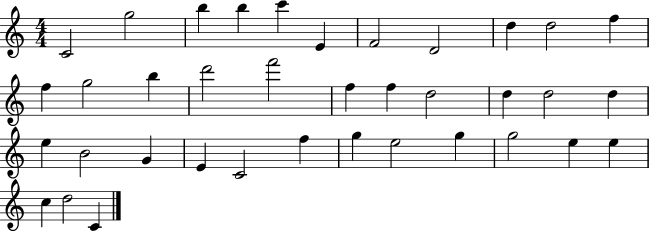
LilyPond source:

{
  \clef treble
  \numericTimeSignature
  \time 4/4
  \key c \major
  c'2 g''2 | b''4 b''4 c'''4 e'4 | f'2 d'2 | d''4 d''2 f''4 | \break f''4 g''2 b''4 | d'''2 f'''2 | f''4 f''4 d''2 | d''4 d''2 d''4 | \break e''4 b'2 g'4 | e'4 c'2 f''4 | g''4 e''2 g''4 | g''2 e''4 e''4 | \break c''4 d''2 c'4 | \bar "|."
}